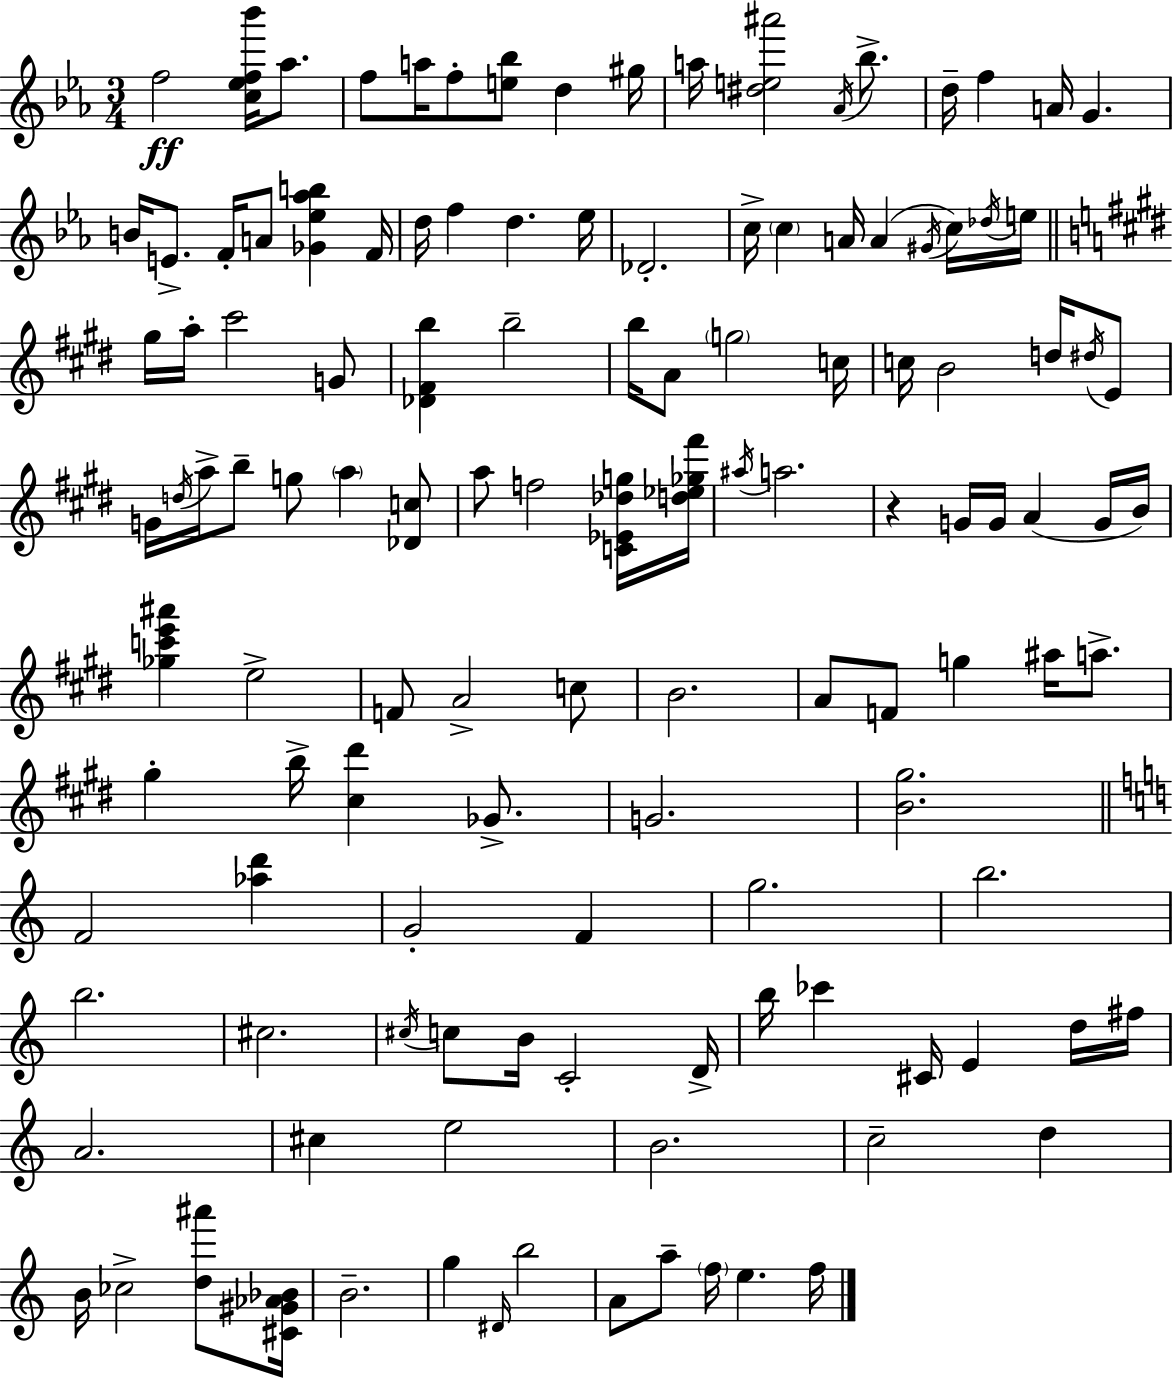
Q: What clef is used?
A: treble